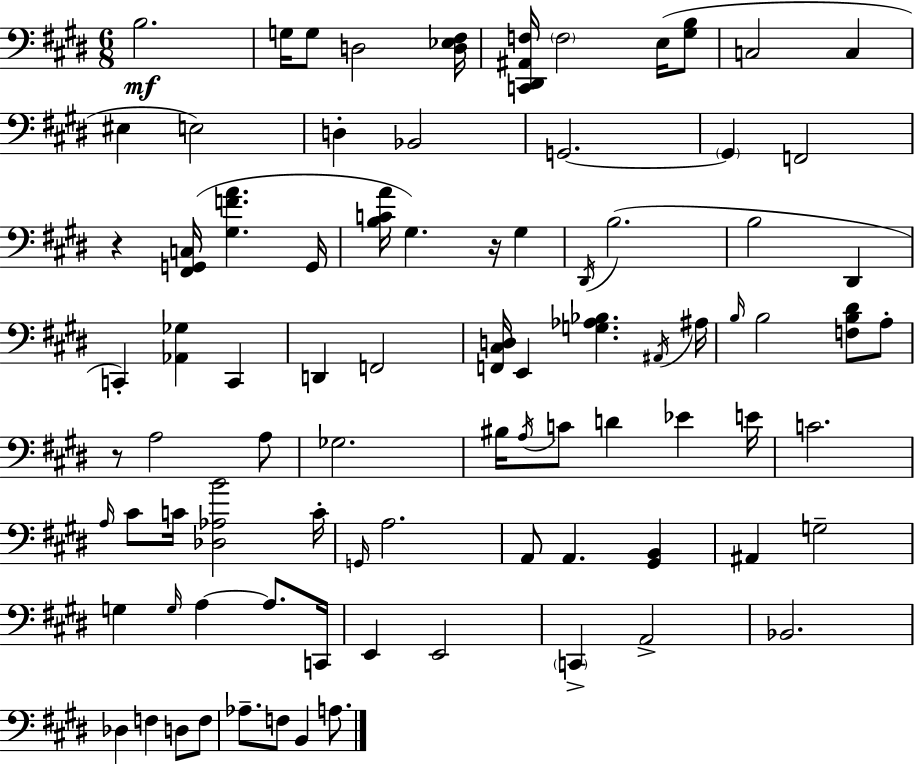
X:1
T:
M:6/8
L:1/8
K:E clef=bass
!mf!B,6 | =G,/2 =G, =D,4 [=D,_E,F,]/2 | [=C,,D,,^A,,=F,]/2 =F,4 (E,/2 [G,B,] | =C,4 =C,2 |
^E,2 =E,4) | .=D,2 _B,,4 | =G,,6- | =G,,2 =F,,4 |
z2 ([F,,=G,,=C,]/2 [^G,=FA]3 =G,,/2 | [B,=CA]/2 G,3) z/2 G,2 | {/D,,/2} (B,6 | B,4 D,,2 |
.=C,,2) [_A,,_G,]2 =C,,2 | =D,,2 =F,,4 | [=F,,C,=D,]/2 E,,2 [=G,_A,_B,]3 {/^A,,/2} ^A,/2 | {B,/2} B,4 [=F,B,D] .A, |
z A,4 A, | _G,6 | ^B,/2 {/A,/2} =C =D2 _E2 =E/2 | =C6 |
{A,/2} C =C/2 [_D,_A,B]4 .=C/2 | {=G,,/2} A,6 | A,, A,,3 [G,,B,,]2 | ^A,,2 !tenuto!=G,4 |
=G,2 {=G,/2} A,2- A,3/2 =C,,/2 | E,,2 E,,4 | !accent!=C,,2 !accent!A,,4 | _B,,6 |
_D,2 =F,2 =D, =F, | !tenuto!_A,3/2 =F, B,,2 =A,3/2 |]